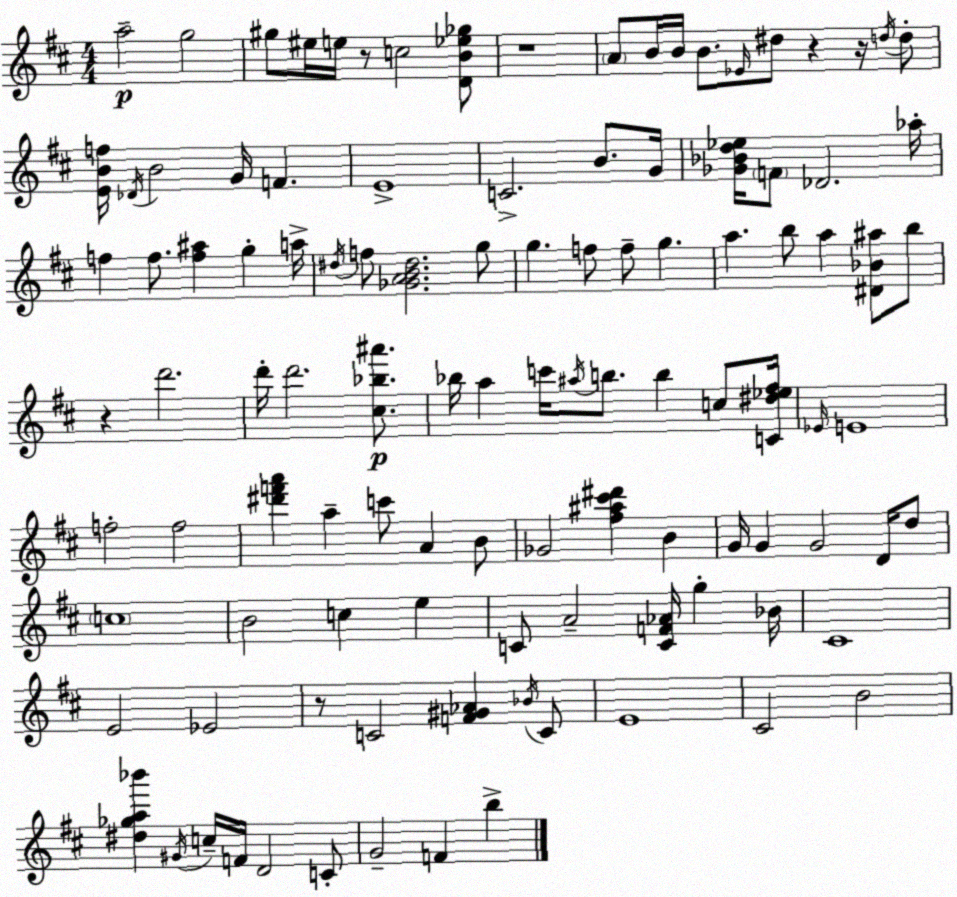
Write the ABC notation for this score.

X:1
T:
M:4/4
L:1/8
K:D
!p!!tenuto!a4 g4 | ^g ^e/2 =e/2 z =c4 [DB_e_g] | z8 | A B/2 B/2 B3/2 {_E/2} ^d z2 z/2 {/=d/2} .=d |
[EB=f]/2 {/_D/2} B4 G/2 =F3 | !accent!E8 | !accent!=C6 B3/2 G/2 | [_G_Bd_e]/2 =F _D6 ._a/2 |
=f2 =f3/2 [=f^a]2 .g2 !accent!=a/2 | {/^d/2} =f [_GAB^d]6 =g | g3 =f !tenuto!=f g3 | a3 b a2 [^D_B^a] =b |
z2 d'6 | .d'/2 d'6 !p![c_b^a']3/2 | _b/2 a2 =c'/2 {/^a/2} =b3/2 =b2 =c [=C^d_ef]/2 | {_E/2} =E8 |
.=f4 =f4 | [^d'=f'a']2 !tenuto!a2 =c' A2 B | _G4 [f^ac'^d']2 B2 | G/2 G2 G4 D/2 d |
=c8 | B4 =c2 e2 | =C !tenuto!A4 [=C=F_A]/2 .g2 _B/2 | C8 |
E4 _E4 | z =C4 [=F^G_A]2 {/_B/2} =C | E8 | C4 B4 |
[^d_ga_b']2 {/^G/2} !tenuto!=c/2 =F/2 =D4 .=C | !tenuto!G4 =F2 !accent!b2 |]